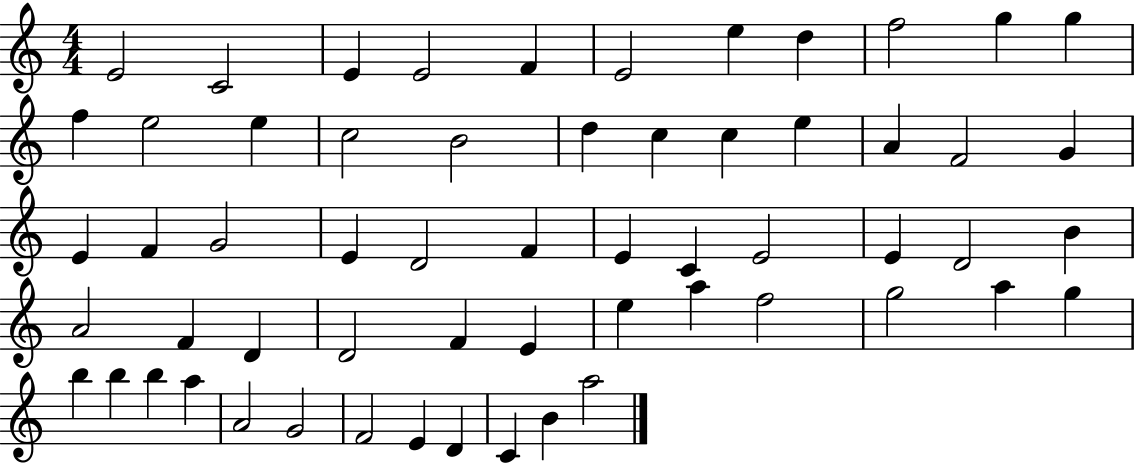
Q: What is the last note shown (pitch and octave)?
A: A5